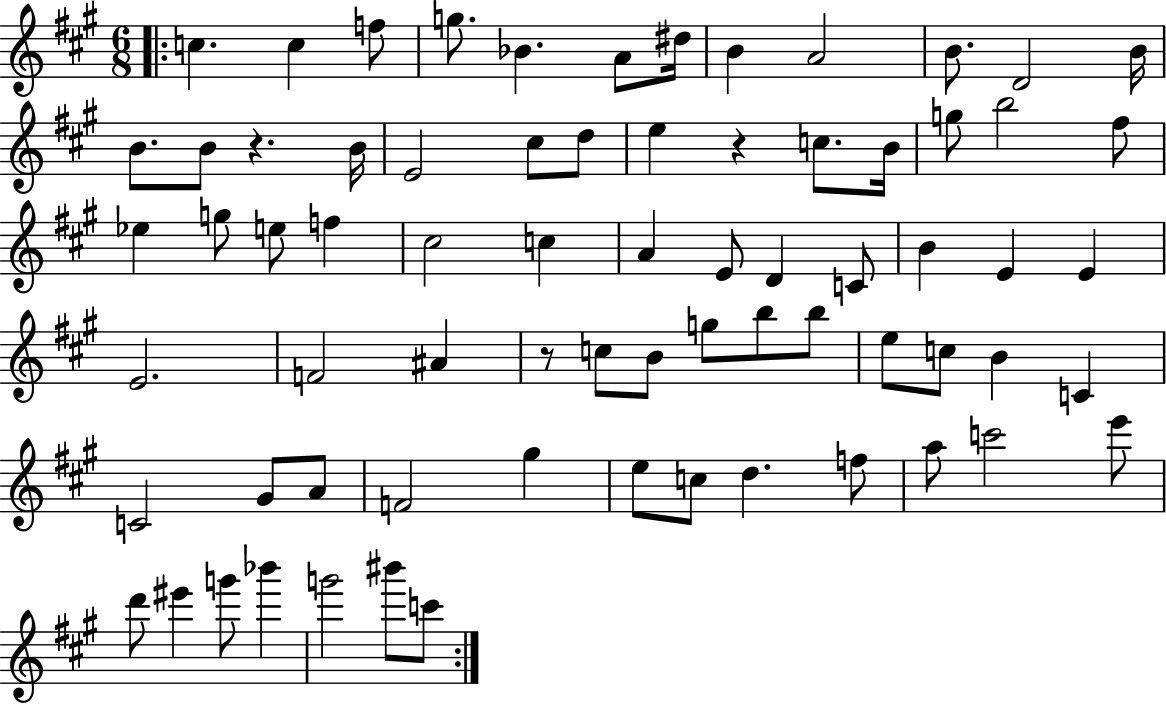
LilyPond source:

{
  \clef treble
  \numericTimeSignature
  \time 6/8
  \key a \major
  \repeat volta 2 { \bar ".|:" c''4. c''4 f''8 | g''8. bes'4. a'8 dis''16 | b'4 a'2 | b'8. d'2 b'16 | \break b'8. b'8 r4. b'16 | e'2 cis''8 d''8 | e''4 r4 c''8. b'16 | g''8 b''2 fis''8 | \break ees''4 g''8 e''8 f''4 | cis''2 c''4 | a'4 e'8 d'4 c'8 | b'4 e'4 e'4 | \break e'2. | f'2 ais'4 | r8 c''8 b'8 g''8 b''8 b''8 | e''8 c''8 b'4 c'4 | \break c'2 gis'8 a'8 | f'2 gis''4 | e''8 c''8 d''4. f''8 | a''8 c'''2 e'''8 | \break d'''8 eis'''4 g'''8 bes'''4 | g'''2 bis'''8 c'''8 | }
}